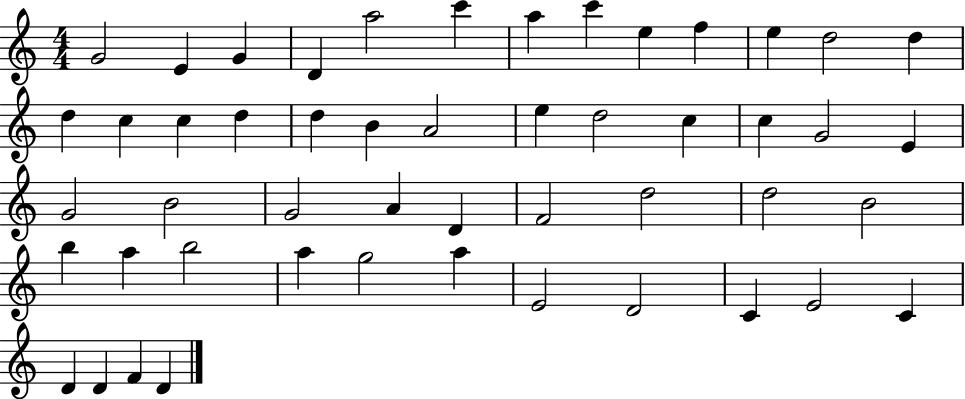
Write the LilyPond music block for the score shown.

{
  \clef treble
  \numericTimeSignature
  \time 4/4
  \key c \major
  g'2 e'4 g'4 | d'4 a''2 c'''4 | a''4 c'''4 e''4 f''4 | e''4 d''2 d''4 | \break d''4 c''4 c''4 d''4 | d''4 b'4 a'2 | e''4 d''2 c''4 | c''4 g'2 e'4 | \break g'2 b'2 | g'2 a'4 d'4 | f'2 d''2 | d''2 b'2 | \break b''4 a''4 b''2 | a''4 g''2 a''4 | e'2 d'2 | c'4 e'2 c'4 | \break d'4 d'4 f'4 d'4 | \bar "|."
}